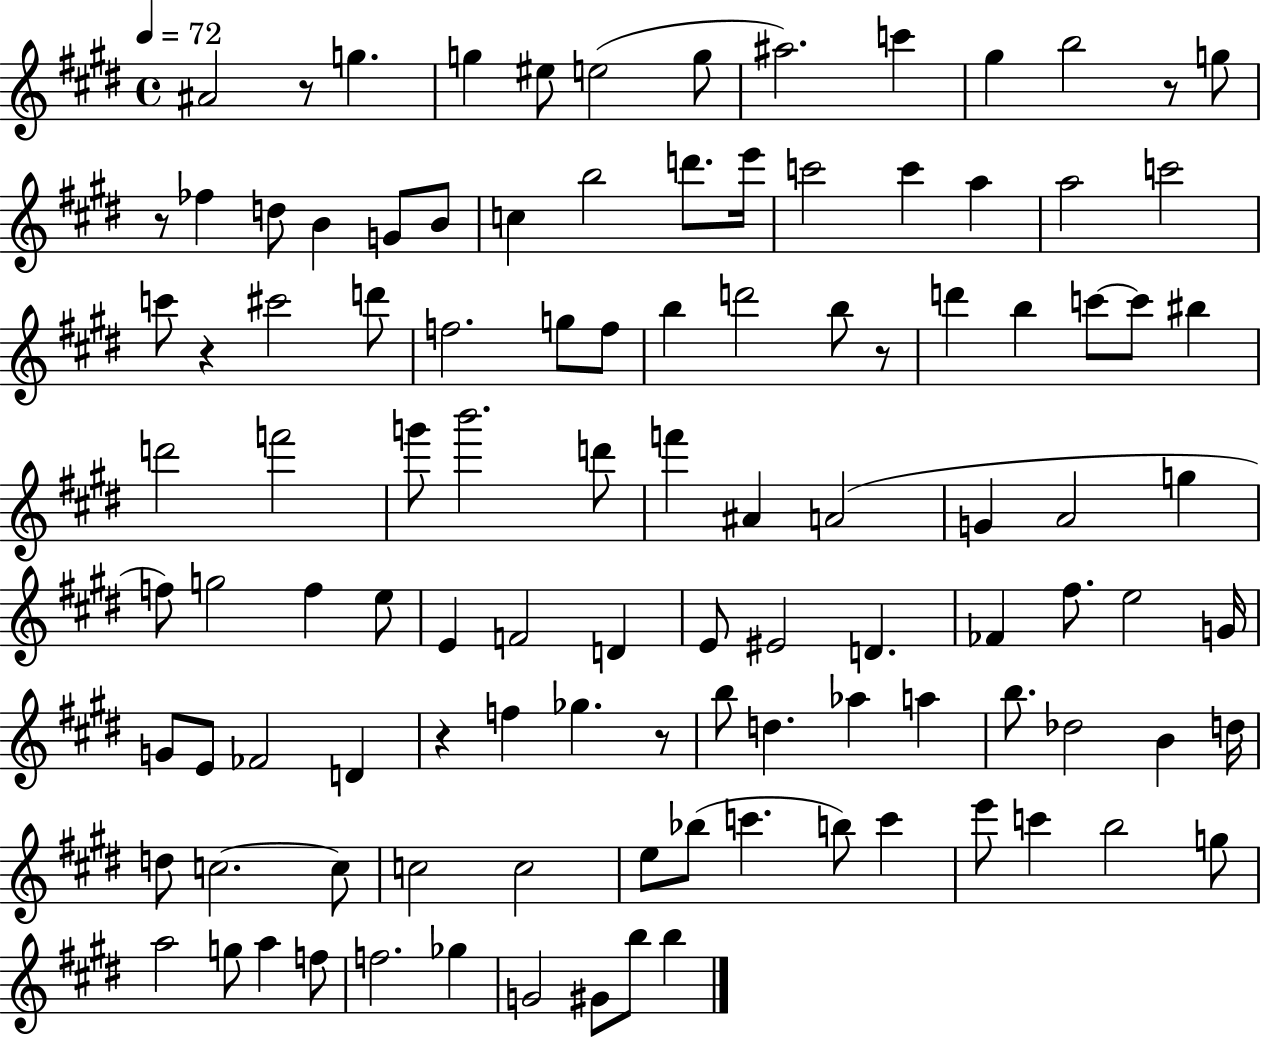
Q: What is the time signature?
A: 4/4